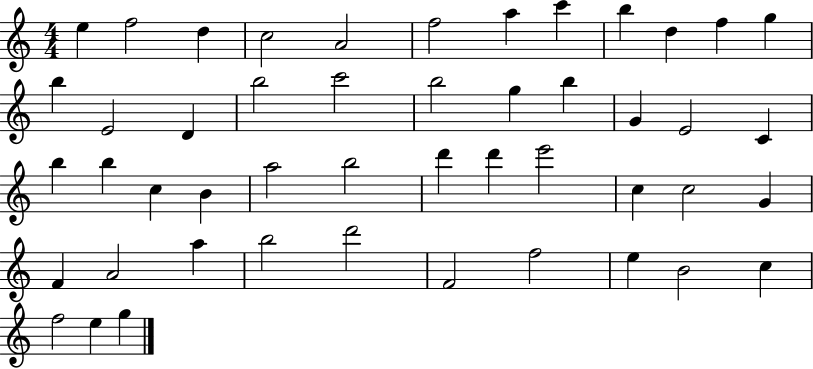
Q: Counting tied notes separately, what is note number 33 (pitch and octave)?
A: C5